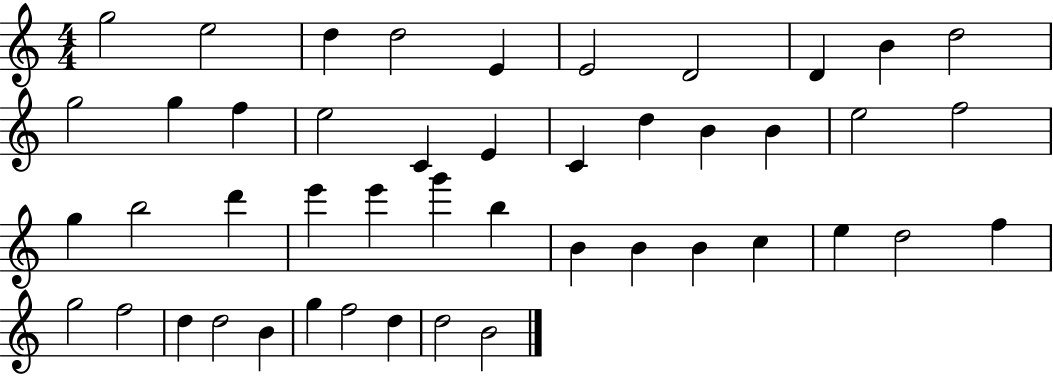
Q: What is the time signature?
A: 4/4